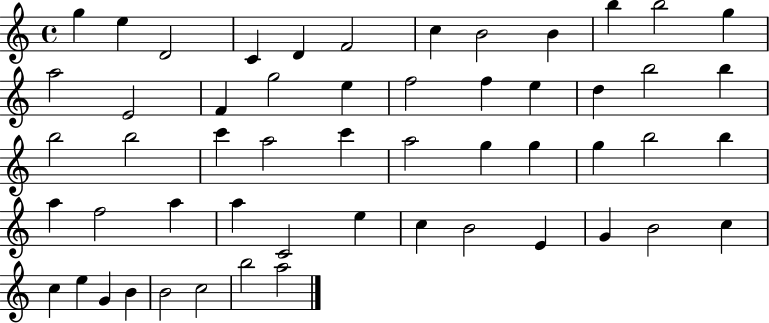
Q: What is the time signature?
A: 4/4